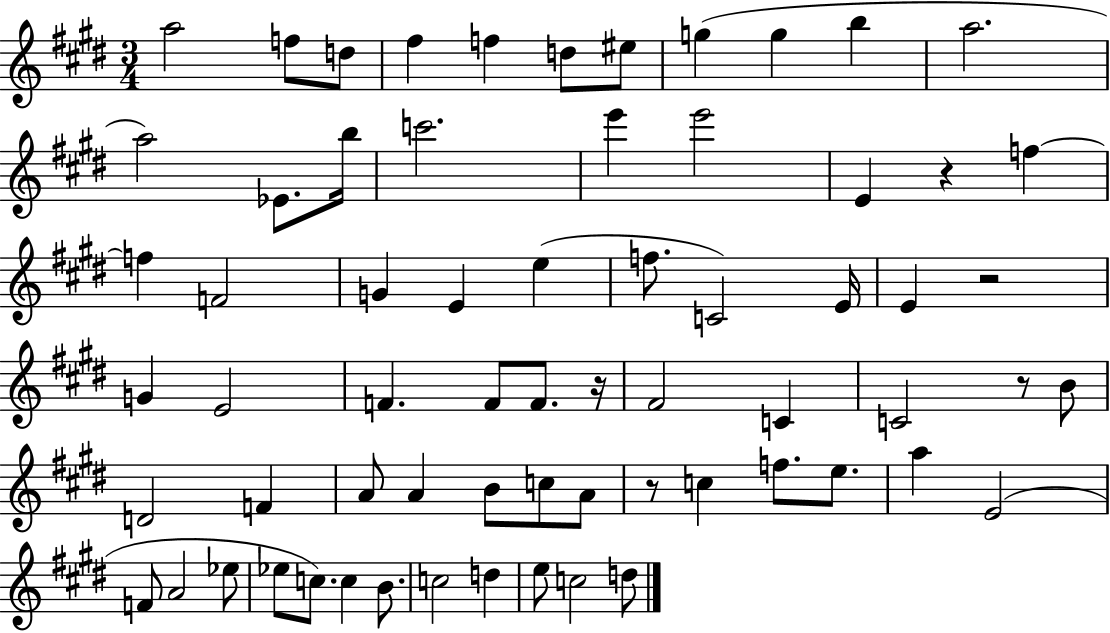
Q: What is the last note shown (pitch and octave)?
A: D5